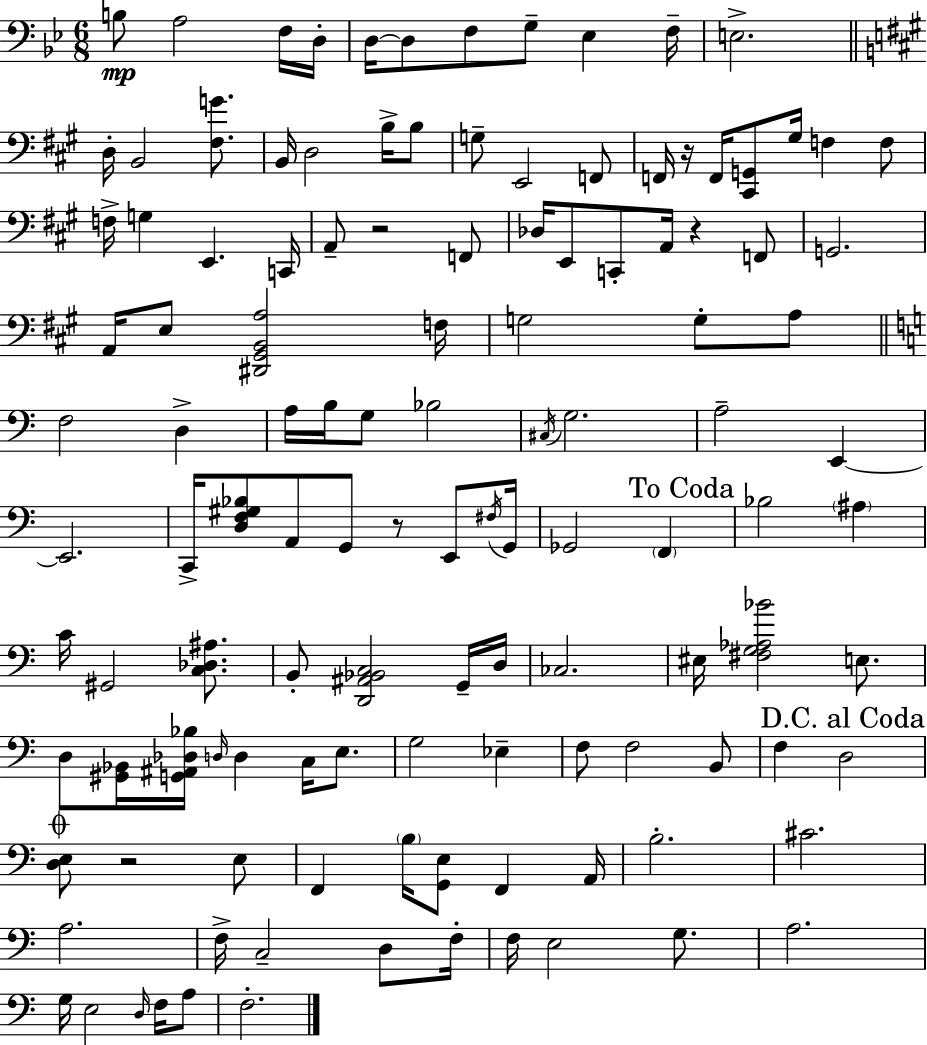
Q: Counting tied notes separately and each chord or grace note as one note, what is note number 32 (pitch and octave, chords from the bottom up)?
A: A2